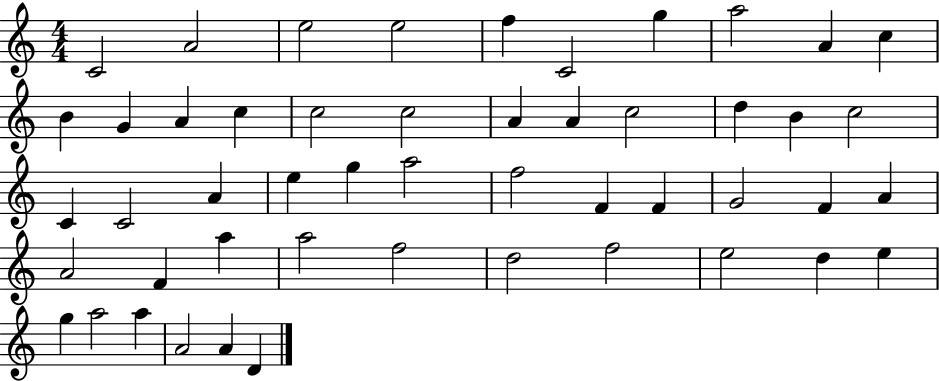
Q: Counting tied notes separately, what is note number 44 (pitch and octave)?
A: E5